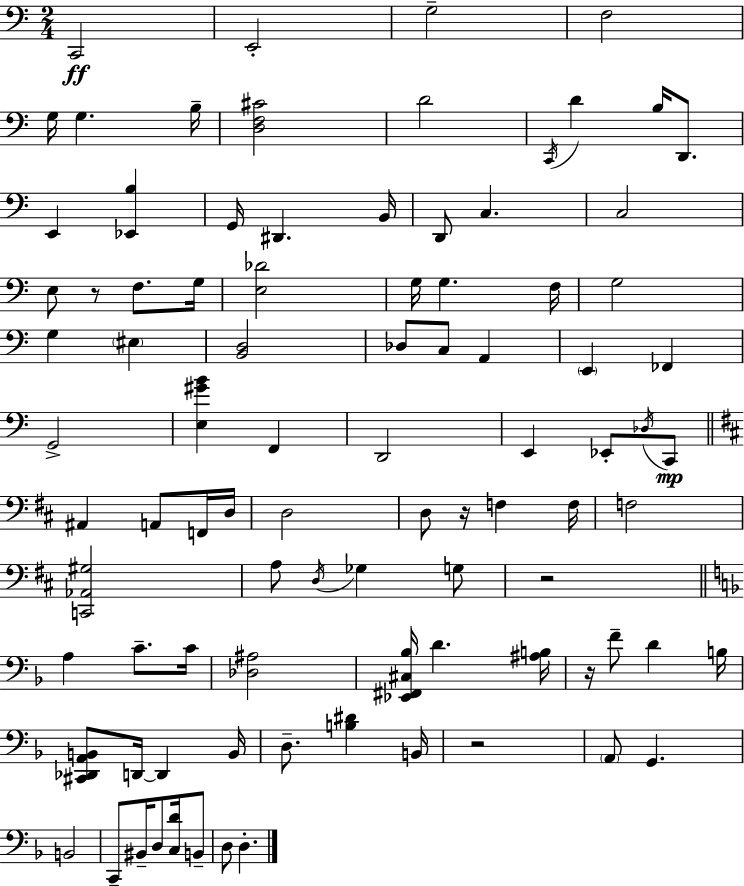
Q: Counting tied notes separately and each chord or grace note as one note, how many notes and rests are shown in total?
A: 91